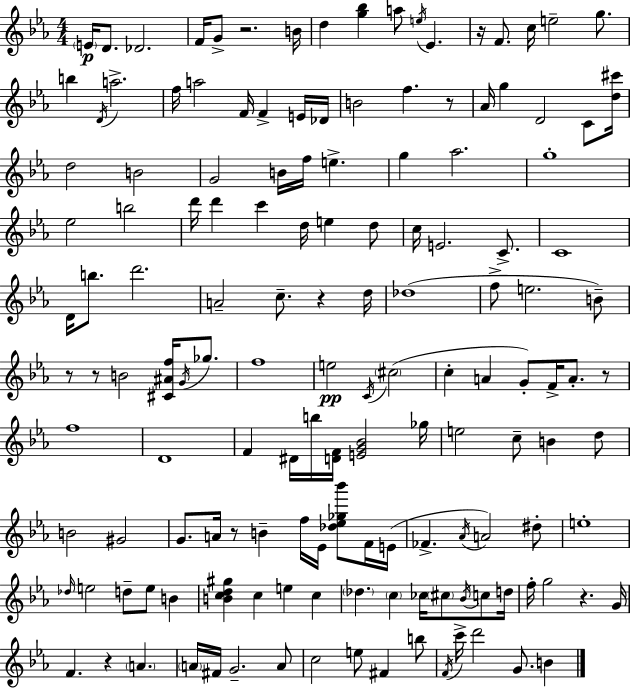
{
  \clef treble
  \numericTimeSignature
  \time 4/4
  \key c \minor
  \parenthesize e'16\p d'8. des'2. | f'16 g'8-> r2. b'16 | d''4 <g'' bes''>4 a''8 \acciaccatura { e''16 } ees'4. | r16 f'8. c''16 e''2-- g''8. | \break b''4 \acciaccatura { d'16 } a''2.-> | f''16 a''2 f'16 f'4-> e'16 des'16 | b'2 f''4. r8 | aes'16 g''4 d'2 c'8 <d'' cis'''>16 | \break d''2 b'2 | g'2 b'16 f''16 e''4.-> | g''4 aes''2. | g''1-. | \break ees''2 b''2 | d'''16 d'''4 c'''4 d''16 e''4 d''8 | c''16 e'2. c'8.-> | c'1 | \break d'16 b''8. d'''2. | a'2-- c''8.-- r4 d''16 | des''1( | f''8-> e''2. b'8--) | \break r8 r8 b'2 <cis' ais' f''>16 \acciaccatura { g'16 } ges''8. | f''1 | e''2\pp \acciaccatura { c'16 }( \parenthesize cis''2 | c''4-. a'4 g'8-.) f'16-> a'8.-. r8 | \break f''1 | d'1 | f'4 dis'16 b''16 <d' f'>16 <e' g' bes'>2 ges''16 | e''2 c''8-- b'4 d''8 | \break b'2 gis'2 | g'8. a'16 r8 b'4-- f''16 ees'16 <des'' ees'' ges'' bes'''>8 f'16 e'16( | fes'4.-> \acciaccatura { aes'16 }) a'2 dis''8-. | e''1-. | \break \grace { des''16 } e''2 d''8-- e''8 b'4 | <b' c'' d'' gis''>4 c''4 e''4 c''4 | \parenthesize des''4. \parenthesize c''4 ces''16 \parenthesize cis''8 \acciaccatura { bes'16 } c''8 d''16 | f''16-. g''2 r4. g'16 | \break f'4. r4 \parenthesize a'4. | \parenthesize a'16 fis'16 g'2.-- a'8 | c''2 e''8 fis'4 b''8 | \acciaccatura { f'16 } c'''16-> d'''2 g'8. b'4 | \break \bar "|."
}